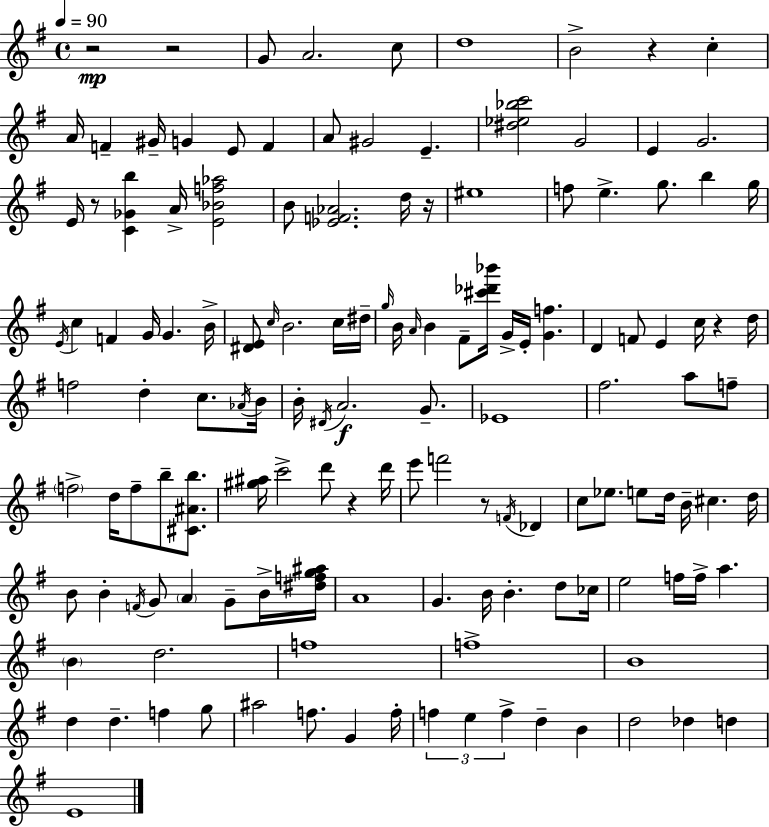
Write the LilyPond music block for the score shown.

{
  \clef treble
  \time 4/4
  \defaultTimeSignature
  \key e \minor
  \tempo 4 = 90
  r2\mp r2 | g'8 a'2. c''8 | d''1 | b'2-> r4 c''4-. | \break a'16 f'4-- gis'16-- g'4 e'8 f'4 | a'8 gis'2 e'4.-- | <dis'' ees'' bes'' c'''>2 g'2 | e'4 g'2. | \break e'16 r8 <c' ges' b''>4 a'16-> <e' bes' f'' aes''>2 | b'8 <ees' f' aes'>2. d''16 r16 | eis''1 | f''8 e''4.-> g''8. b''4 g''16 | \break \acciaccatura { e'16 } c''4 f'4 g'16 g'4. b'16-> | <dis' e'>8 \grace { c''16 } b'2. c''16 dis''16-- | \grace { g''16 } b'16 \grace { a'16 } b'4 fis'8-- <cis''' des''' bes'''>16 g'16-> e'16-. <g' f''>4. | d'4 f'8 e'4 c''16 r4 d''16 | \break f''2 d''4-. c''8. \acciaccatura { aes'16 } b'16 | b'16-. \acciaccatura { dis'16 }\f a'2. g'8.-- | ees'1 | fis''2. a''8 f''8-- | \break \parenthesize f''2-> d''16 f''8-- b''8-- <cis' ais' b''>8. | <gis'' ais''>16 c'''2-> d'''8 r4 d'''16 | e'''8 f'''2 r8 \acciaccatura { f'16 } des'4 | c''8 ees''8. e''8 d''16 b'16-- cis''4. d''16 | \break b'8 b'4-. \acciaccatura { f'16 } g'8 \parenthesize a'4 g'8-- b'16-> <dis'' f'' g'' ais''>16 | a'1 | g'4. b'16 b'4.-. d''8 ces''16 | e''2 f''16 f''16-> a''4. | \break \parenthesize b'4 d''2. | f''1 | f''1-> | b'1 | \break d''4 d''4.-- f''4 g''8 | ais''2 f''8. g'4 f''16-. | \tuplet 3/2 { f''4 e''4 f''4-> } d''4-- b'4 | d''2 des''4 d''4 | \break e'1 | \bar "|."
}